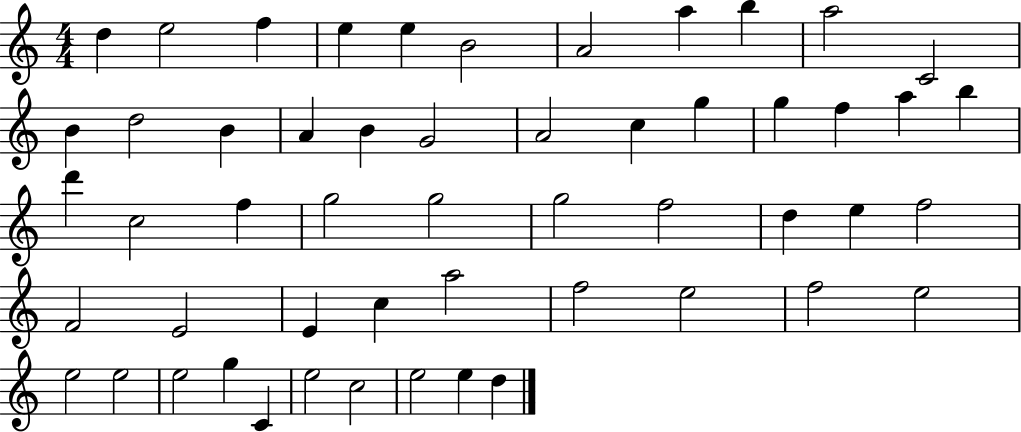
X:1
T:
M:4/4
L:1/8
K:C
d2 e4 f2 | e2 e2 B4 | A4 a2 b2 | a4 C4 |
B2 d4 B2 | A2 B2 G4 | A4 c2 g2 | g2 f2 a2 b2 |
d'2 c4 f2 | g4 g4 | g4 f4 | d2 e2 f4 |
F4 E4 | E2 c2 a4 | f4 e4 | f4 e4 |
e4 e4 | e4 g2 C2 | e4 c4 | e4 e2 d2 |]